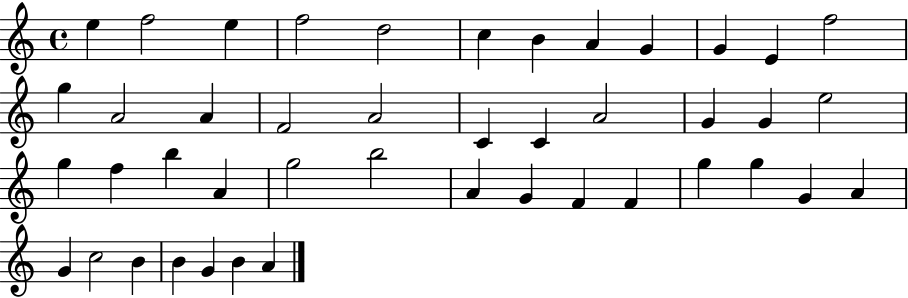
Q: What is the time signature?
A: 4/4